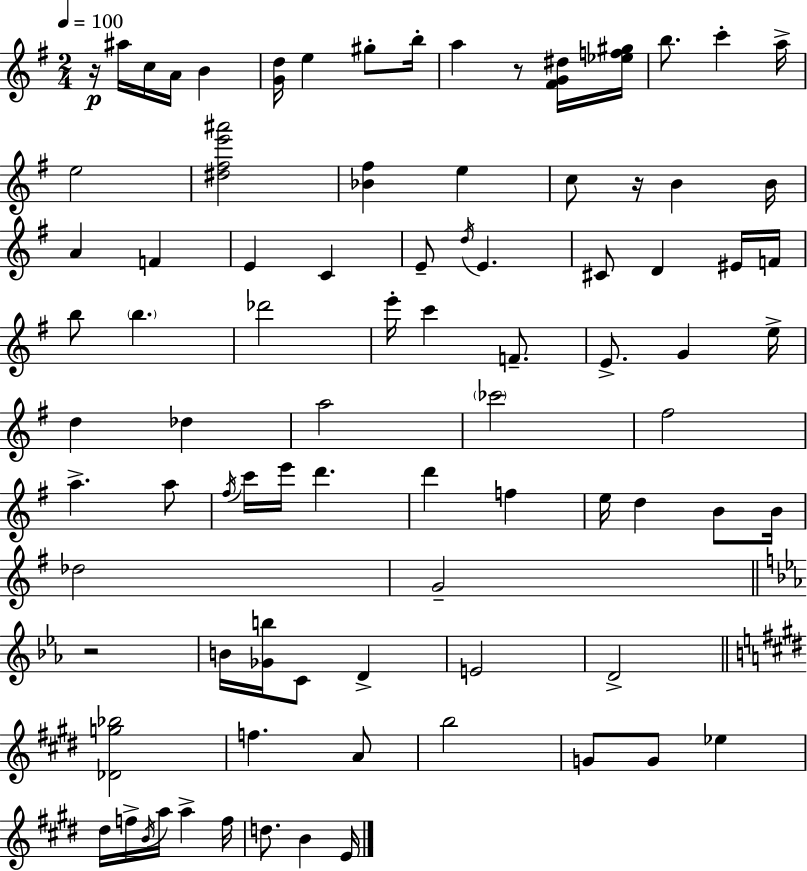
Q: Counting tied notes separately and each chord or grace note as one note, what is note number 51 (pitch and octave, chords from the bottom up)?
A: E6